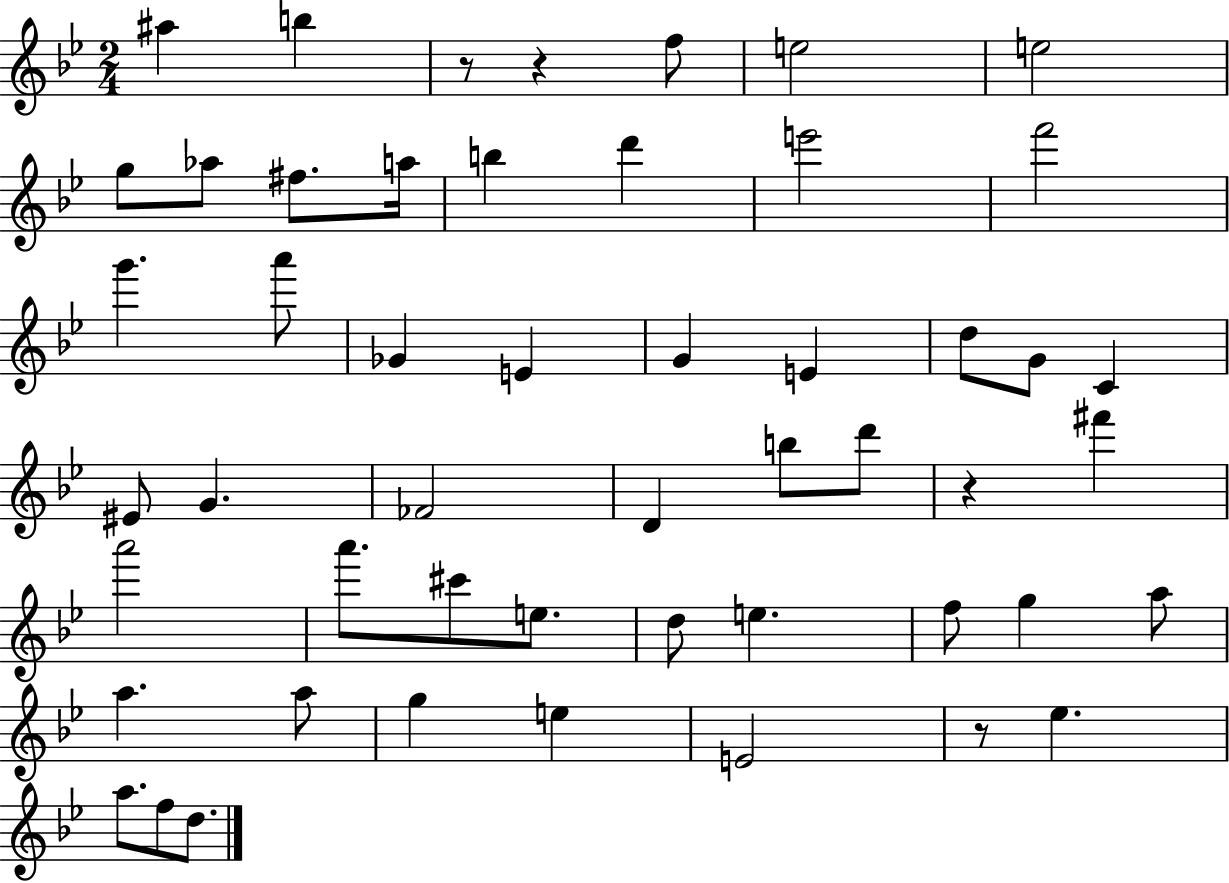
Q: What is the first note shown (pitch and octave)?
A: A#5